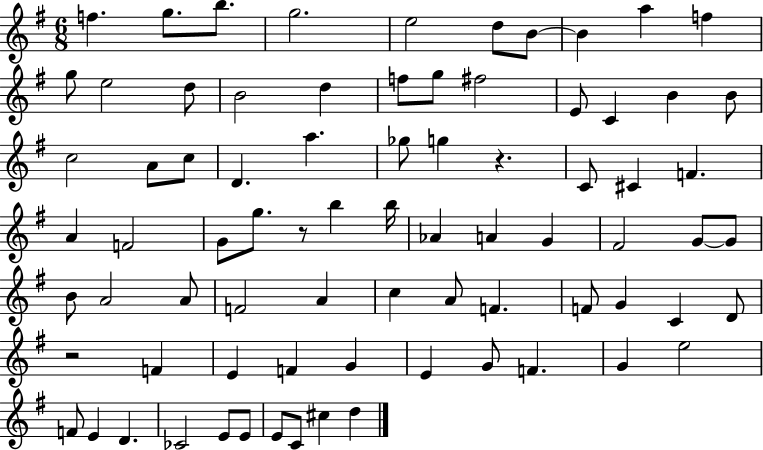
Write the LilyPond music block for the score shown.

{
  \clef treble
  \numericTimeSignature
  \time 6/8
  \key g \major
  f''4. g''8. b''8. | g''2. | e''2 d''8 b'8~ | b'4 a''4 f''4 | \break g''8 e''2 d''8 | b'2 d''4 | f''8 g''8 fis''2 | e'8 c'4 b'4 b'8 | \break c''2 a'8 c''8 | d'4. a''4. | ges''8 g''4 r4. | c'8 cis'4 f'4. | \break a'4 f'2 | g'8 g''8. r8 b''4 b''16 | aes'4 a'4 g'4 | fis'2 g'8~ g'8 | \break b'8 a'2 a'8 | f'2 a'4 | c''4 a'8 f'4. | f'8 g'4 c'4 d'8 | \break r2 f'4 | e'4 f'4 g'4 | e'4 g'8 f'4. | g'4 e''2 | \break f'8 e'4 d'4. | ces'2 e'8 e'8 | e'8 c'8 cis''4 d''4 | \bar "|."
}